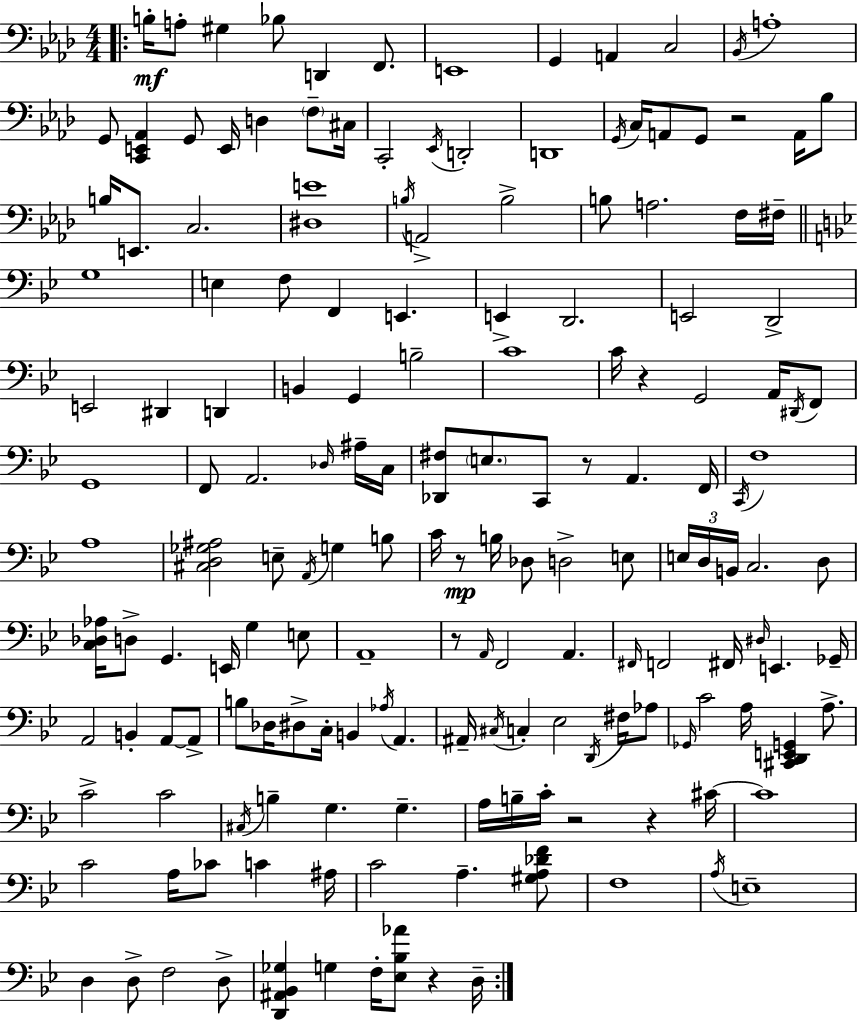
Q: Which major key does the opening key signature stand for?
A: Ab major